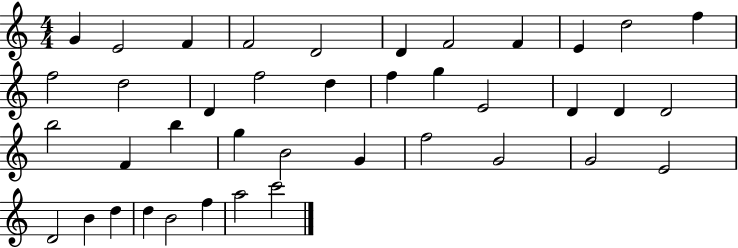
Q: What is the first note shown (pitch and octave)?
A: G4